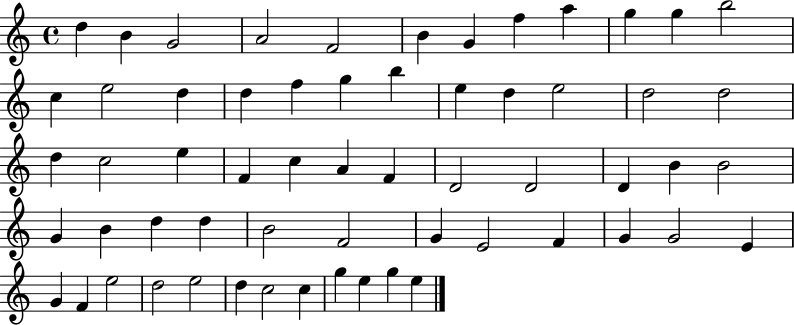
X:1
T:
M:C
L:1/8
K:C
d2 B2 G4 | A4 F4 | B2 G2 f2 a2 | g2 g2 b4 |
c2 e4 d2 | d2 f2 g2 b2 | e2 d2 e4 | d4 d4 |
d2 c4 e2 | F2 c2 A2 F2 | D4 D4 | D2 B2 B4 |
G2 B2 d2 d2 | B4 F4 | G2 E4 F2 | G2 G4 E2 |
G2 F2 e4 | d4 e4 | d2 c4 c2 | g2 e2 g2 e2 |]